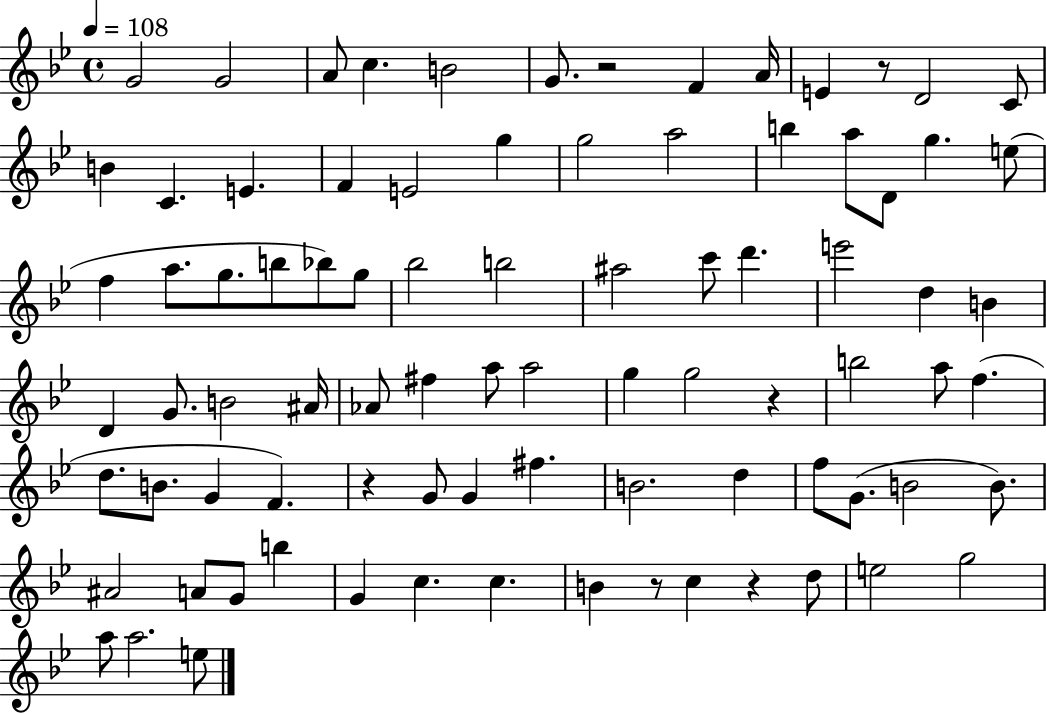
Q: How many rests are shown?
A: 6